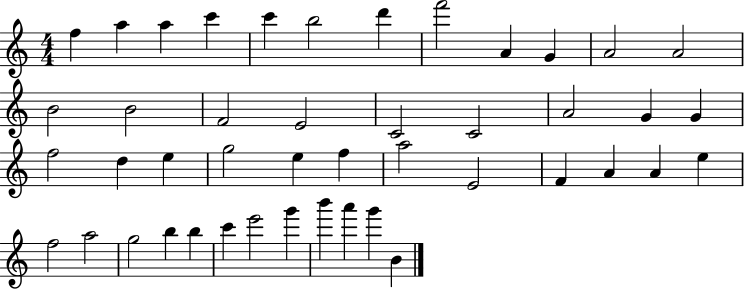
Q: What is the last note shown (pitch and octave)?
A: B4